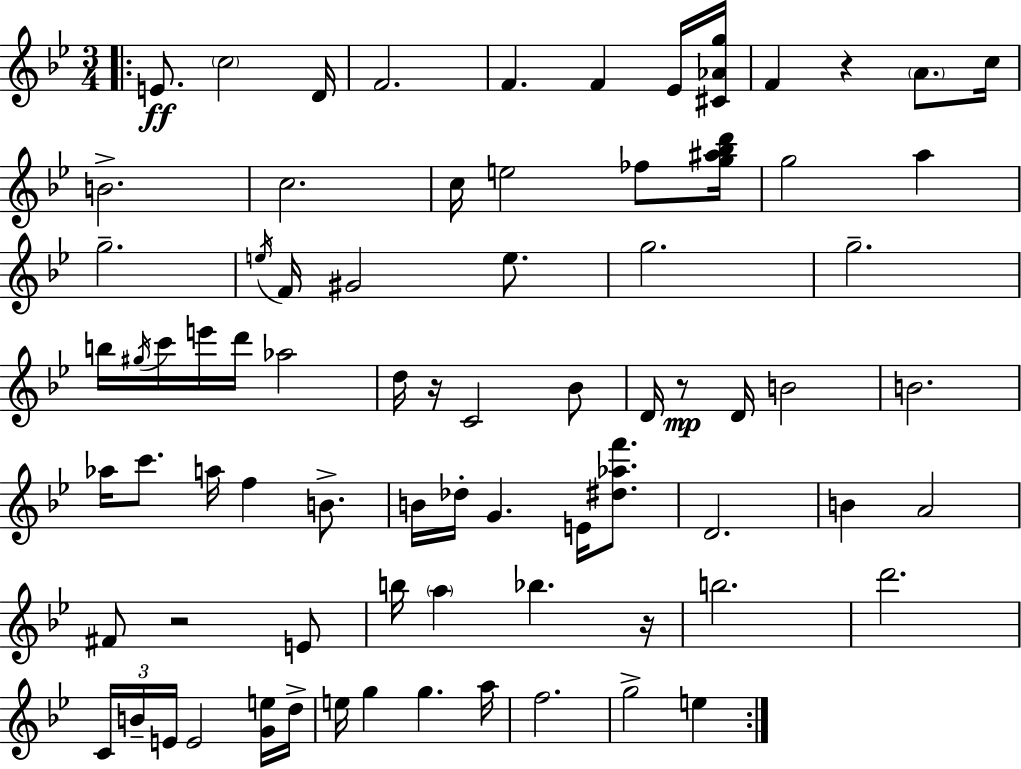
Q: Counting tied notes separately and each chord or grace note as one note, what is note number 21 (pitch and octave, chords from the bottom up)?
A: E5